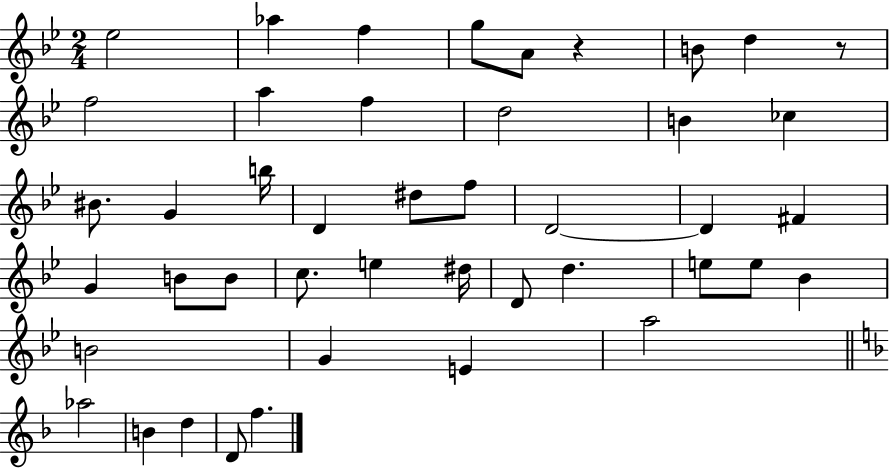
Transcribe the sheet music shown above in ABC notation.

X:1
T:
M:2/4
L:1/8
K:Bb
e4 | _a2 f2 | g A z2 | =B d2 z |
f4 | a2 f2 | d4 | =B2 _c2 |
^B3/2 G2 =b/2 | D2 ^d f | D4- | D2 ^F2 |
G2 =B =B | c3/2 =e2 ^d/2 | D d3 | =e =e B2 |
=B4 | G2 =E2 | a4 ||
K:Dm
_a4 | =B2 d2 | D f3 |]